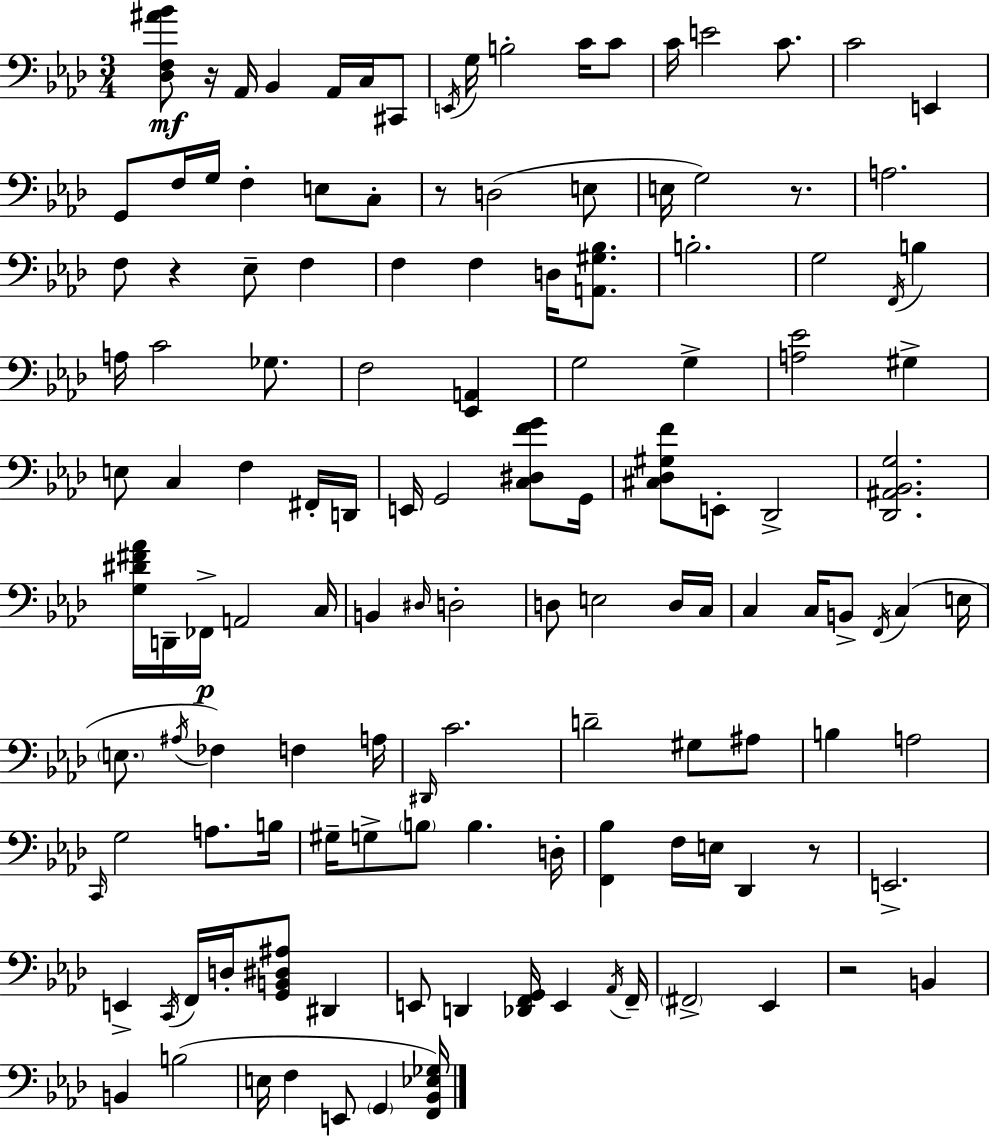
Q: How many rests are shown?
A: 6